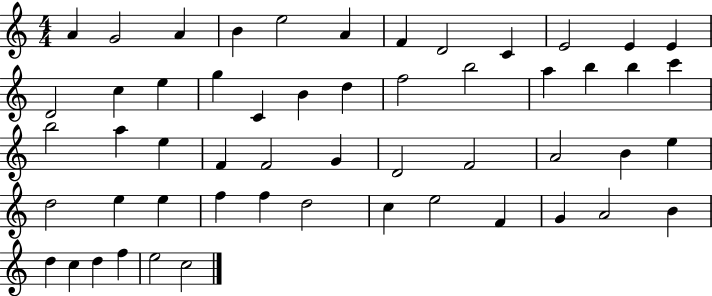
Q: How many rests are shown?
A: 0